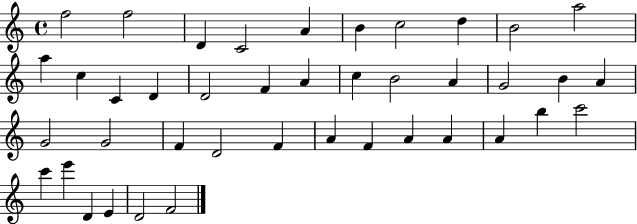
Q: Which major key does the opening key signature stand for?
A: C major